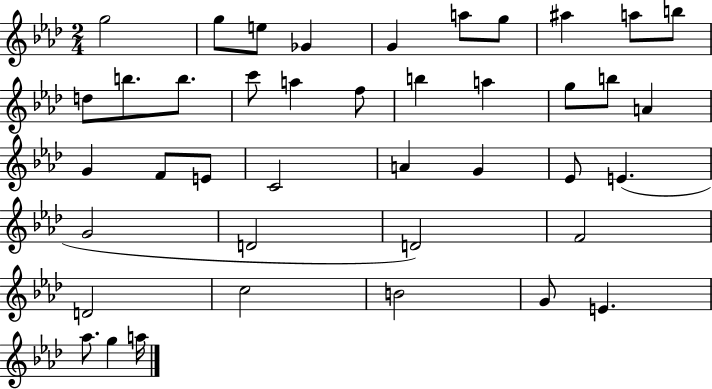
G5/h G5/e E5/e Gb4/q G4/q A5/e G5/e A#5/q A5/e B5/e D5/e B5/e. B5/e. C6/e A5/q F5/e B5/q A5/q G5/e B5/e A4/q G4/q F4/e E4/e C4/h A4/q G4/q Eb4/e E4/q. G4/h D4/h D4/h F4/h D4/h C5/h B4/h G4/e E4/q. Ab5/e. G5/q A5/s